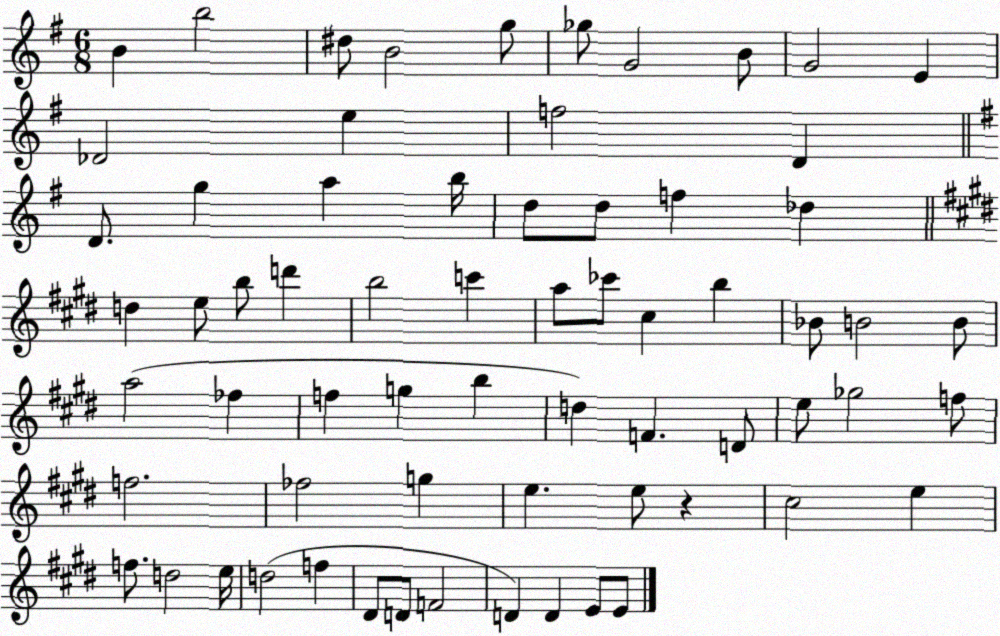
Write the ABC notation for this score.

X:1
T:
M:6/8
L:1/8
K:G
B2 b4 | ^d B4 g | _g =G4 B | G4 E2 |
_D4 e2 | =f4 D2 ||
K:G
D3/2 g2 a2 b/2 | d d =f2 _d2 ||
K:E
=d2 e b =d'2 | b4 =c'2 | a _c' ^c2 b2 | _B =B4 =B |
(a4 _f2 | =f2 =g2 b2 | =d2) =F3 =D | e _g4 =f |
=f6 | _f4 =g2 | e3 e z2 | c4 e2 |
=f3/2 =d4 e/2 | (=d4 =f2 | D =D =F4 | =D2) =D2 E E |]